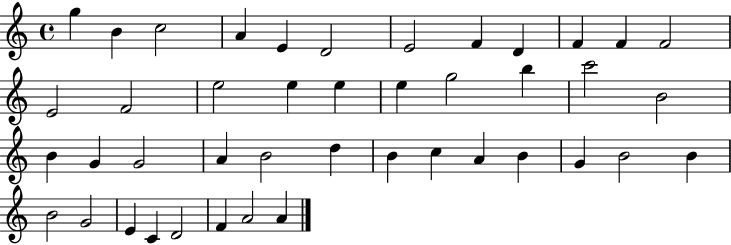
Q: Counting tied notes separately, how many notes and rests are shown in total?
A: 43